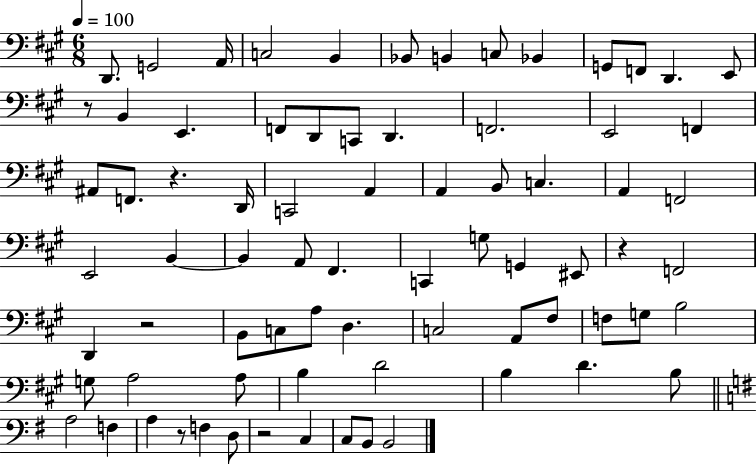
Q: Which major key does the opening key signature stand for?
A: A major